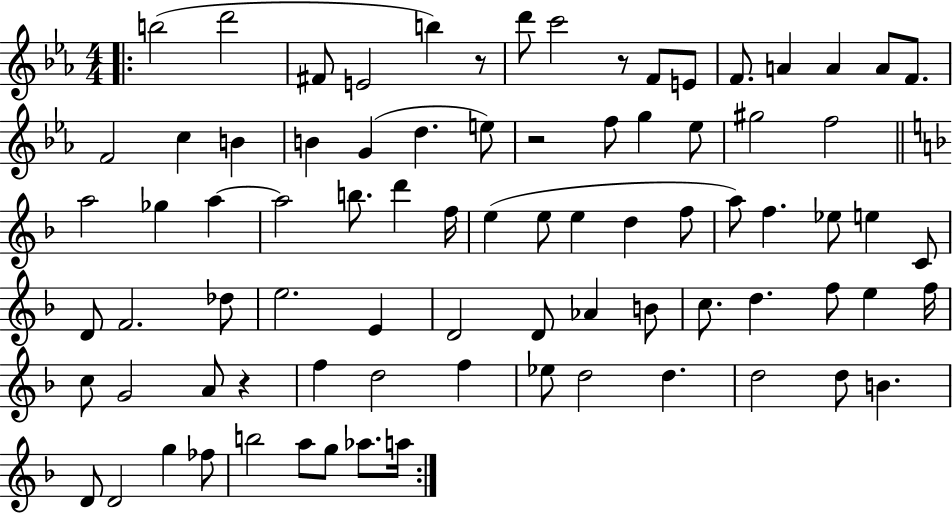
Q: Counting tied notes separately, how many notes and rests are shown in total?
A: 82